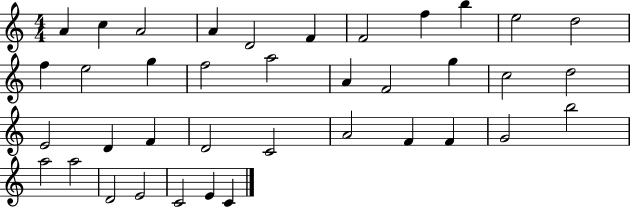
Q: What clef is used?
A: treble